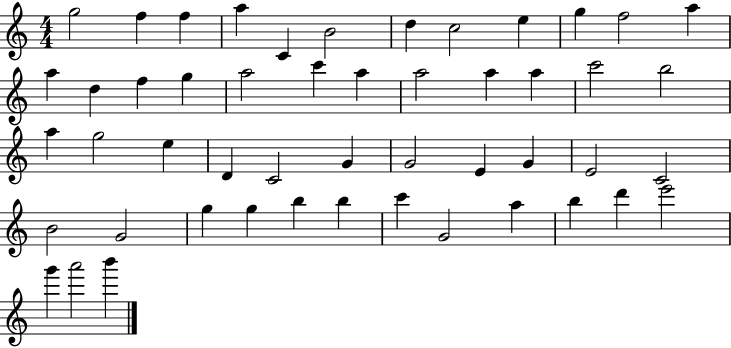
{
  \clef treble
  \numericTimeSignature
  \time 4/4
  \key c \major
  g''2 f''4 f''4 | a''4 c'4 b'2 | d''4 c''2 e''4 | g''4 f''2 a''4 | \break a''4 d''4 f''4 g''4 | a''2 c'''4 a''4 | a''2 a''4 a''4 | c'''2 b''2 | \break a''4 g''2 e''4 | d'4 c'2 g'4 | g'2 e'4 g'4 | e'2 c'2 | \break b'2 g'2 | g''4 g''4 b''4 b''4 | c'''4 g'2 a''4 | b''4 d'''4 e'''2 | \break g'''4 a'''2 b'''4 | \bar "|."
}